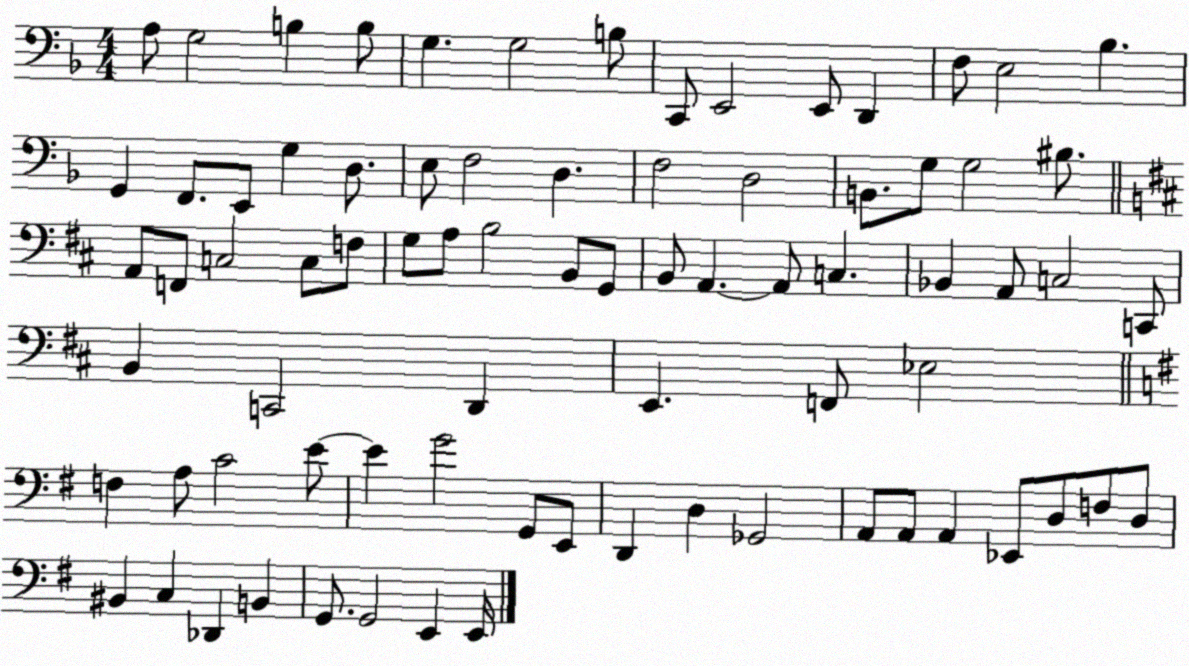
X:1
T:
M:4/4
L:1/8
K:F clef=bass
A, G,4 =B,2 =B, | G,3 G,4 =B, | C,, E,,4 E,, D,,2 | F, E,4 B,3 |
G,,2 F,,3/2 E,, G,2 D,3/2 | E, F,4 D,3 | F,4 D,4 | =B,,3/2 G, G,4 ^B,3/2 ||
K:D clef=bass
A,, =F,, =C,4 =C, =F, | G, A, B,4 B,, G,, | B,, A,,3- A,, =C,3 | _B,,2 A,, =C,4 =C,, |
B,,2 =C,,4 D,,2 | E,,3 =F,, _E,4 ||
K:Em clef=bass
=F,2 A, C4 E- | E2 G4 G,, E,, | D,,2 D,2 _G,,4 | A,, A,, A,,2 _E,, D, =F, D, |
^B,,2 C,2 _D,,2 =B,,2 | G,,3/2 G,,4 E,,2 E,,/2 |]